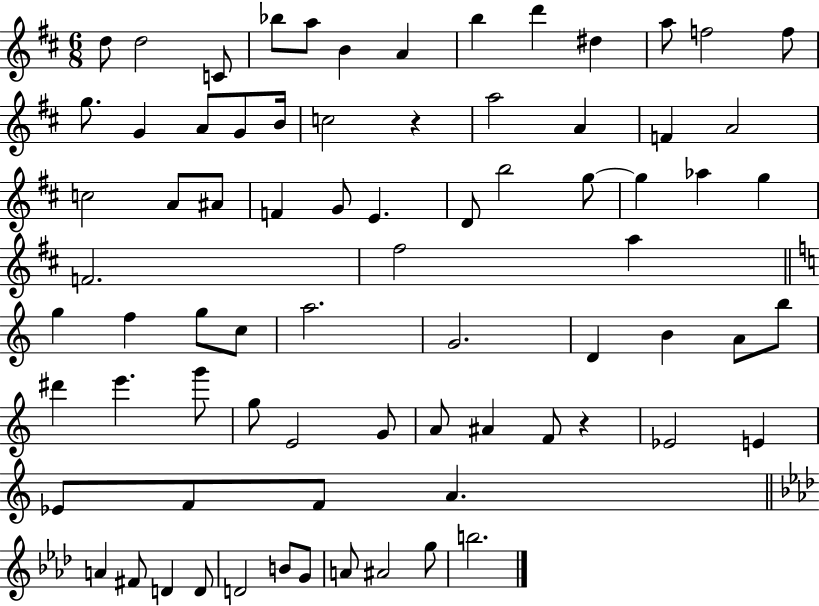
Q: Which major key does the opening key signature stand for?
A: D major